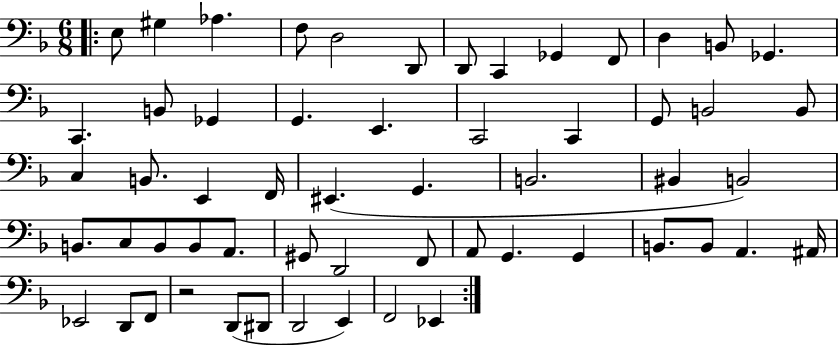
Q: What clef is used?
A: bass